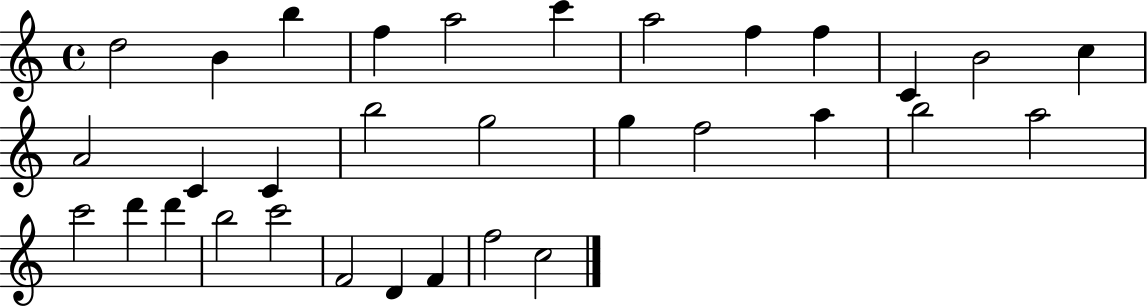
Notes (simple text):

D5/h B4/q B5/q F5/q A5/h C6/q A5/h F5/q F5/q C4/q B4/h C5/q A4/h C4/q C4/q B5/h G5/h G5/q F5/h A5/q B5/h A5/h C6/h D6/q D6/q B5/h C6/h F4/h D4/q F4/q F5/h C5/h